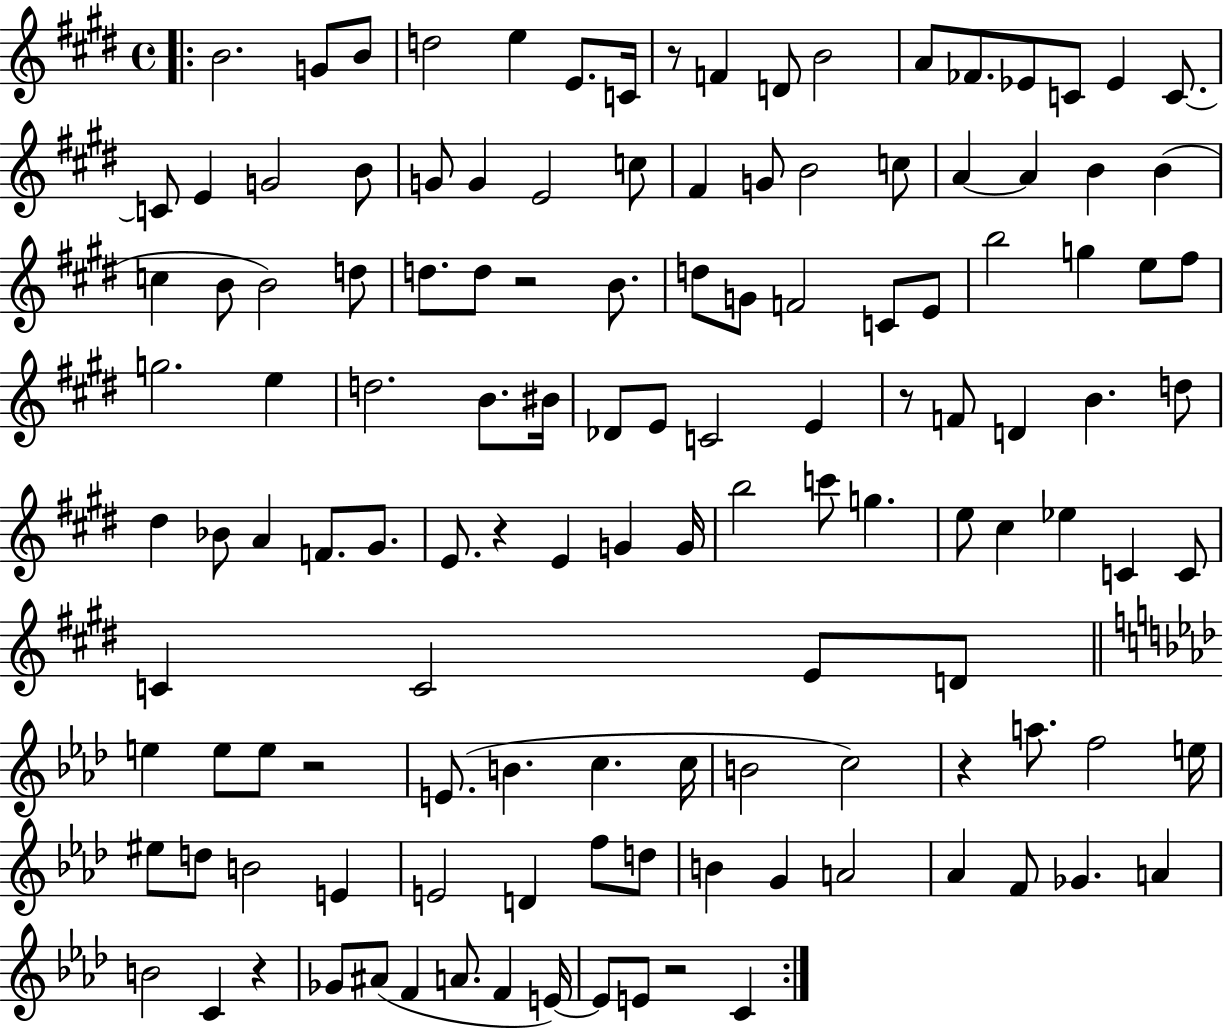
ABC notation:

X:1
T:
M:C
L:1/8
K:E
|: B6 =G B | =d4 e2 E3/2 =C/2 | z =F2 =D B4 | A _F3/2 _E =C _E2 =C3/2- |
=C E2 =G4 B | =G =G2 E4 =c | F2 =G B4 =c | A2- A2 B2 (B2 |
=c2 B B4) =d | =d3/2 =d z4 B3/2 | =d =G =F4 =C E | b4 =g2 e f |
=g6 e2 | =d6 B3/2 ^B/2 | _D E =C4 E2 | z =F =D2 B3 =d |
d2 _B A2 =F3/2 G3/2 | E3/2 z2 E2 =G2 =G/2 | b4 =c' =g3 | e c2 _e2 =C2 =C |
=C2 =C4 E =D ||
K:Ab
=e2 =e =e z4 | (=E3/2 =B3 c3 c/2 | =B4 c4) | z2 =a3/2 f4 =e/2 |
^e =d =B4 =E2 | =E4 =D2 f =d | =B2 G2 =A4 | A2 F _G3 =A2 |
=B4 C2 z2 | _G (^A F2 =A3/2 F2 =E/2-) | =E =E z4 C2 :|